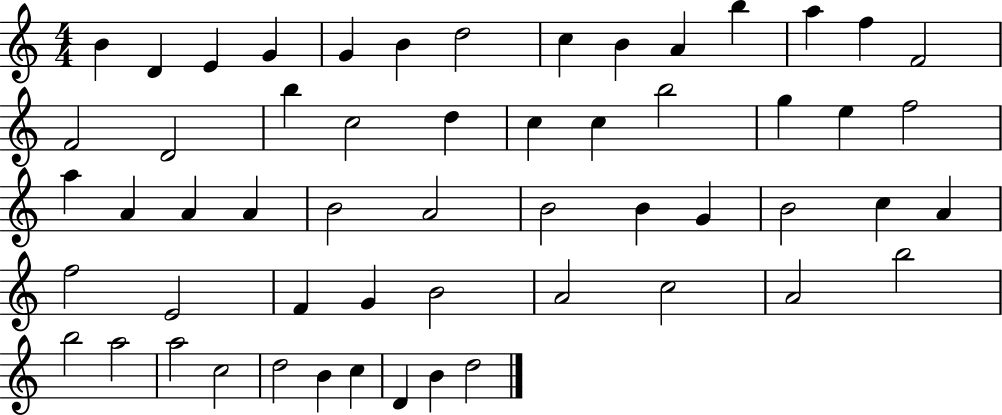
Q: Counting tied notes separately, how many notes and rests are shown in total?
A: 56